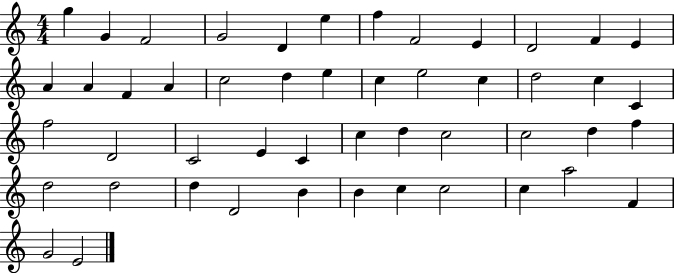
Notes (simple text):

G5/q G4/q F4/h G4/h D4/q E5/q F5/q F4/h E4/q D4/h F4/q E4/q A4/q A4/q F4/q A4/q C5/h D5/q E5/q C5/q E5/h C5/q D5/h C5/q C4/q F5/h D4/h C4/h E4/q C4/q C5/q D5/q C5/h C5/h D5/q F5/q D5/h D5/h D5/q D4/h B4/q B4/q C5/q C5/h C5/q A5/h F4/q G4/h E4/h